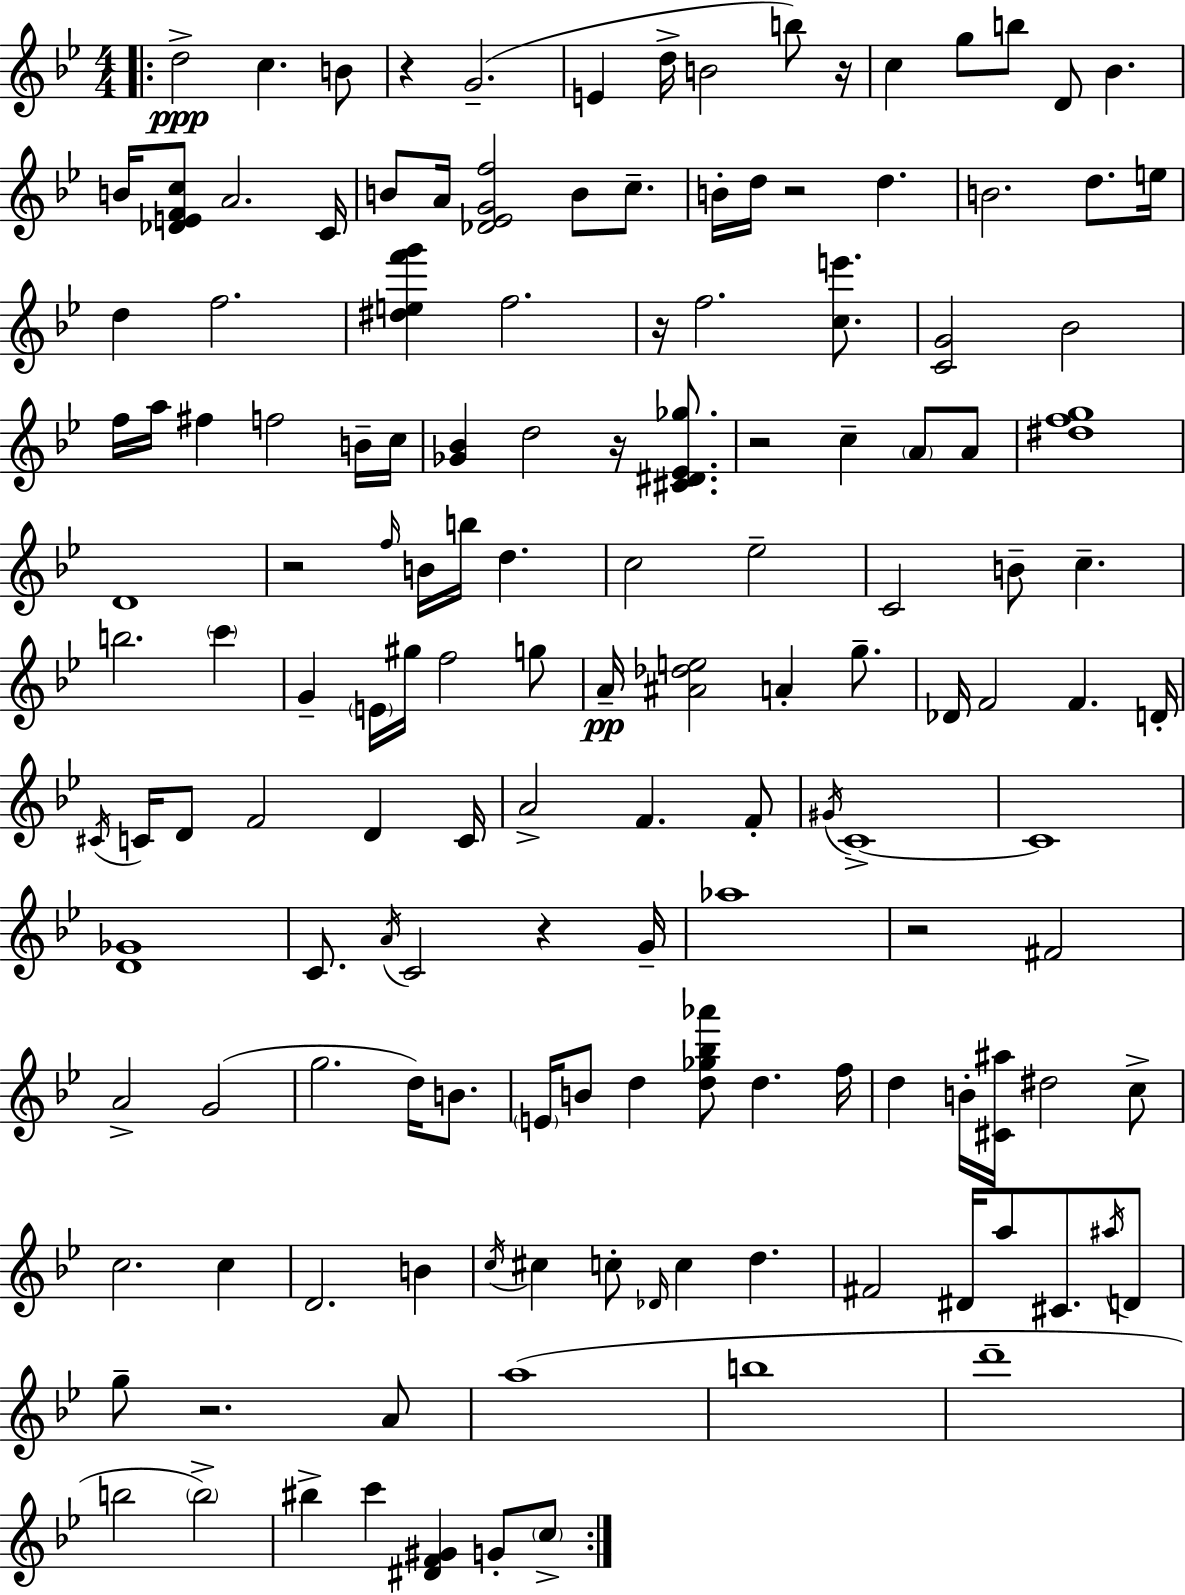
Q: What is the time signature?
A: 4/4